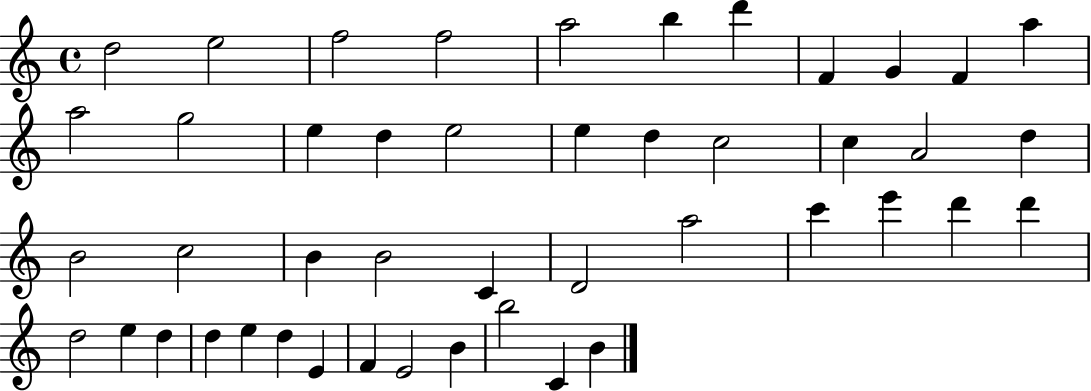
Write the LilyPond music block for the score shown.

{
  \clef treble
  \time 4/4
  \defaultTimeSignature
  \key c \major
  d''2 e''2 | f''2 f''2 | a''2 b''4 d'''4 | f'4 g'4 f'4 a''4 | \break a''2 g''2 | e''4 d''4 e''2 | e''4 d''4 c''2 | c''4 a'2 d''4 | \break b'2 c''2 | b'4 b'2 c'4 | d'2 a''2 | c'''4 e'''4 d'''4 d'''4 | \break d''2 e''4 d''4 | d''4 e''4 d''4 e'4 | f'4 e'2 b'4 | b''2 c'4 b'4 | \break \bar "|."
}